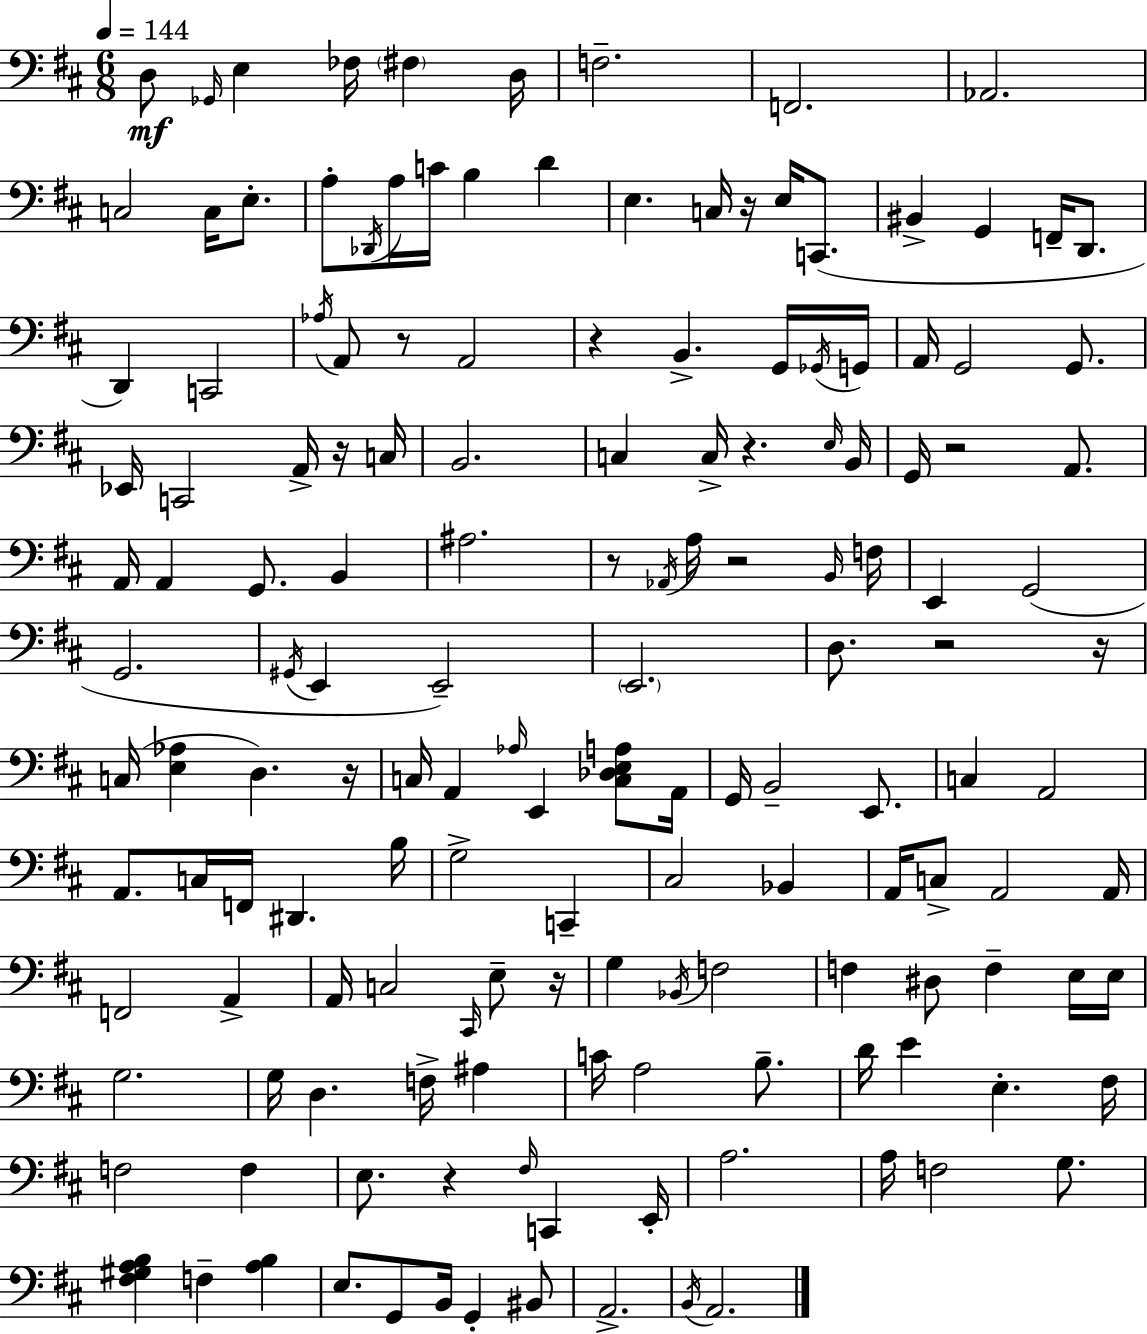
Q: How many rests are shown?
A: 13